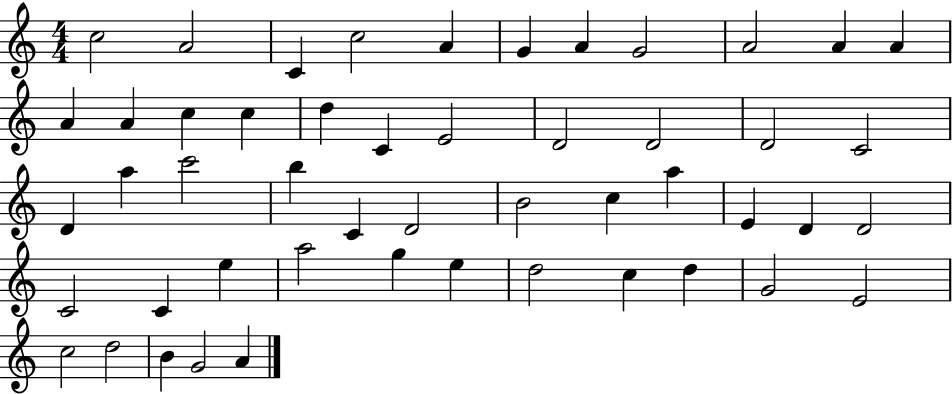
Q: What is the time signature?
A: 4/4